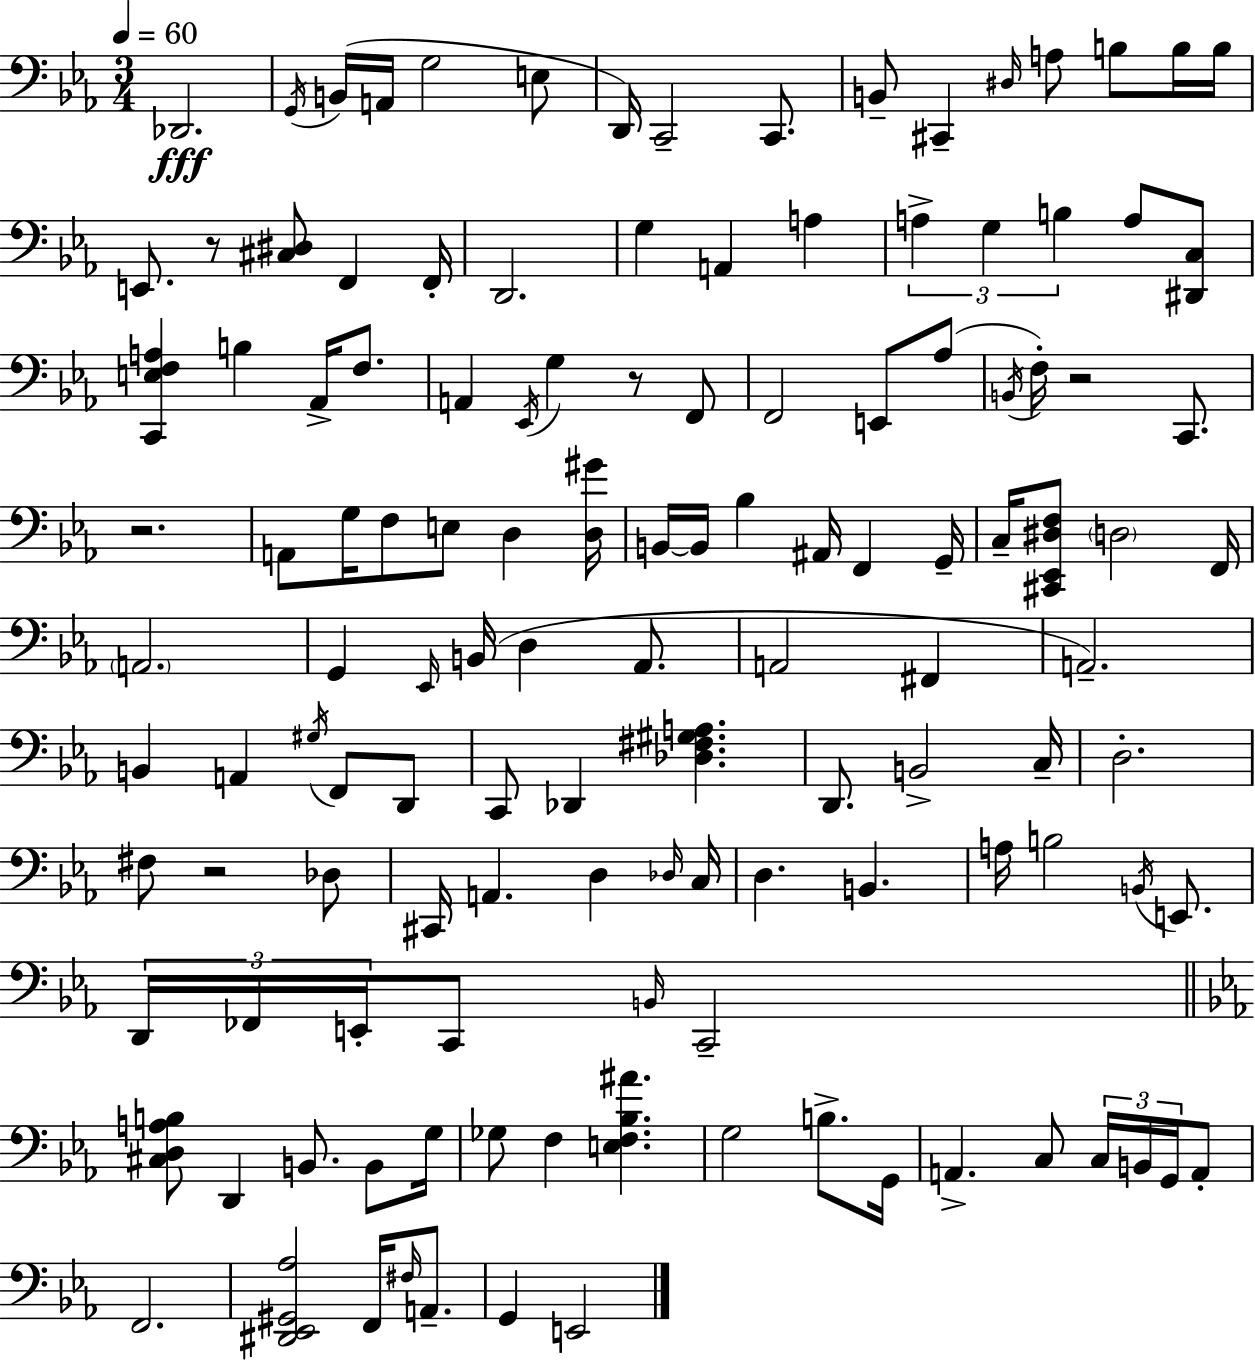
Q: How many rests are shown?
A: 5